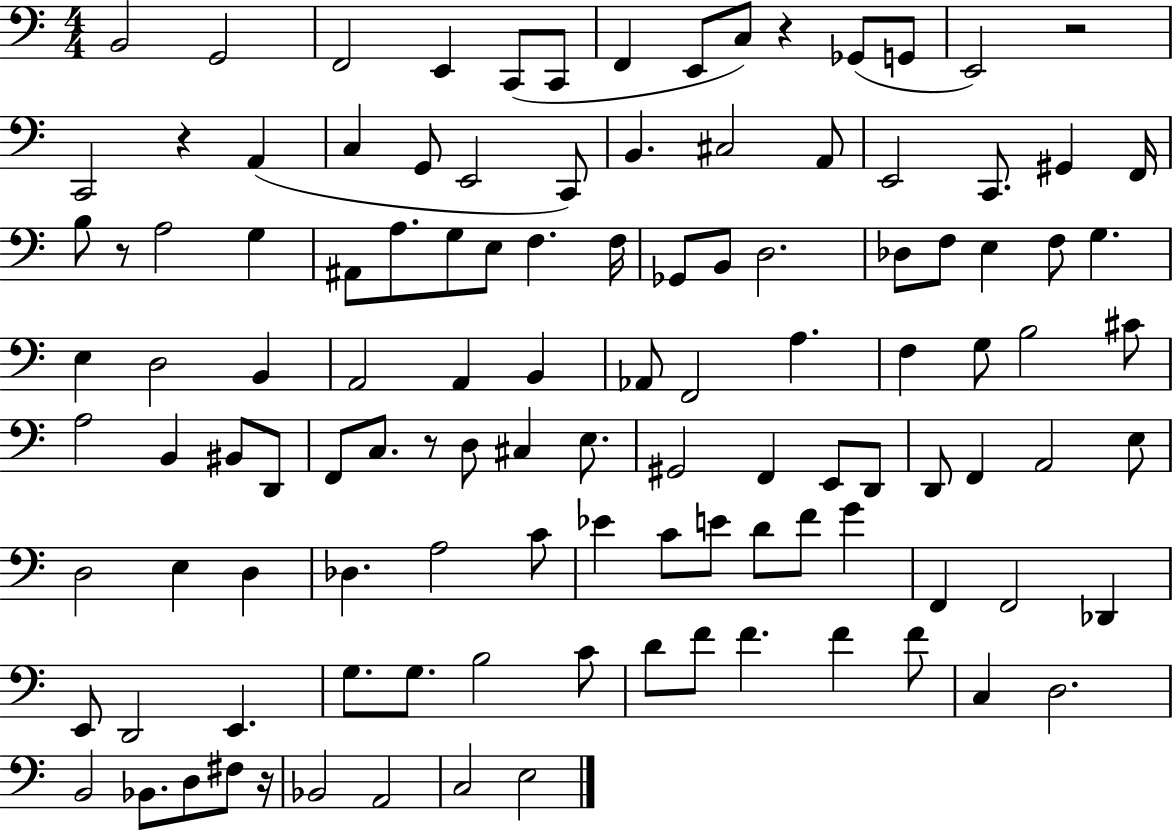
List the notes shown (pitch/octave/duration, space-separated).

B2/h G2/h F2/h E2/q C2/e C2/e F2/q E2/e C3/e R/q Gb2/e G2/e E2/h R/h C2/h R/q A2/q C3/q G2/e E2/h C2/e B2/q. C#3/h A2/e E2/h C2/e. G#2/q F2/s B3/e R/e A3/h G3/q A#2/e A3/e. G3/e E3/e F3/q. F3/s Gb2/e B2/e D3/h. Db3/e F3/e E3/q F3/e G3/q. E3/q D3/h B2/q A2/h A2/q B2/q Ab2/e F2/h A3/q. F3/q G3/e B3/h C#4/e A3/h B2/q B#2/e D2/e F2/e C3/e. R/e D3/e C#3/q E3/e. G#2/h F2/q E2/e D2/e D2/e F2/q A2/h E3/e D3/h E3/q D3/q Db3/q. A3/h C4/e Eb4/q C4/e E4/e D4/e F4/e G4/q F2/q F2/h Db2/q E2/e D2/h E2/q. G3/e. G3/e. B3/h C4/e D4/e F4/e F4/q. F4/q F4/e C3/q D3/h. B2/h Bb2/e. D3/e F#3/e R/s Bb2/h A2/h C3/h E3/h